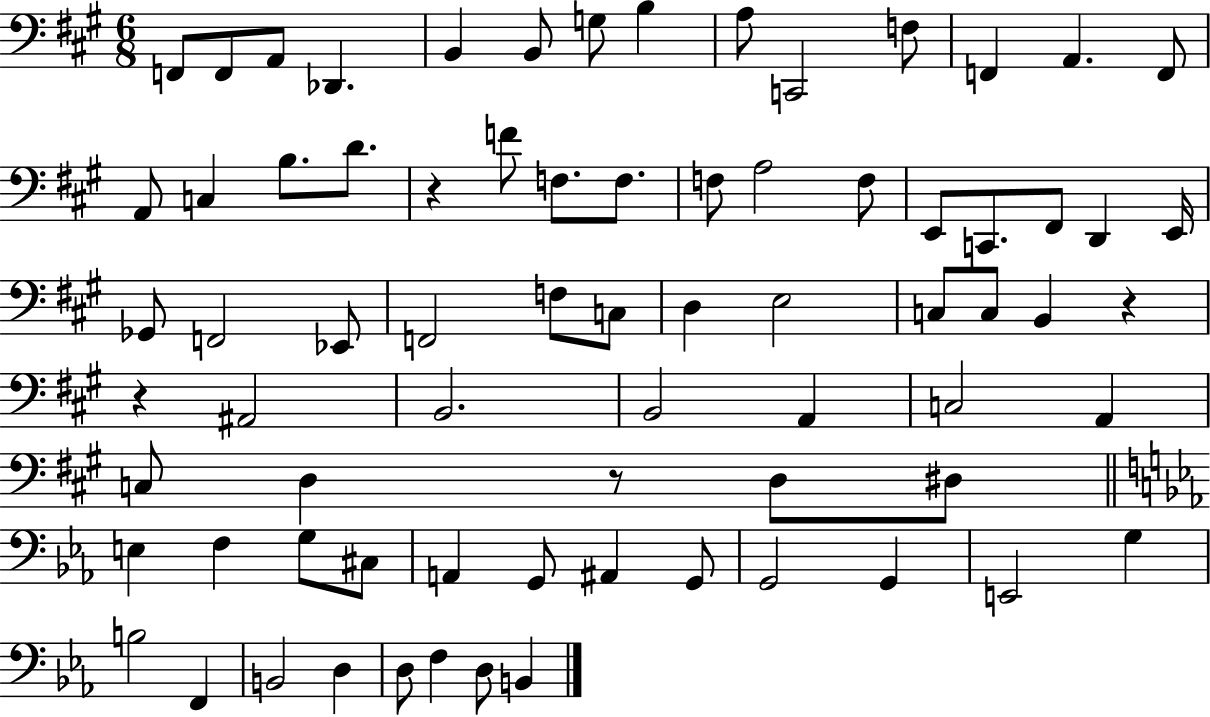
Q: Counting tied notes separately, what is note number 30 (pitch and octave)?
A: Gb2